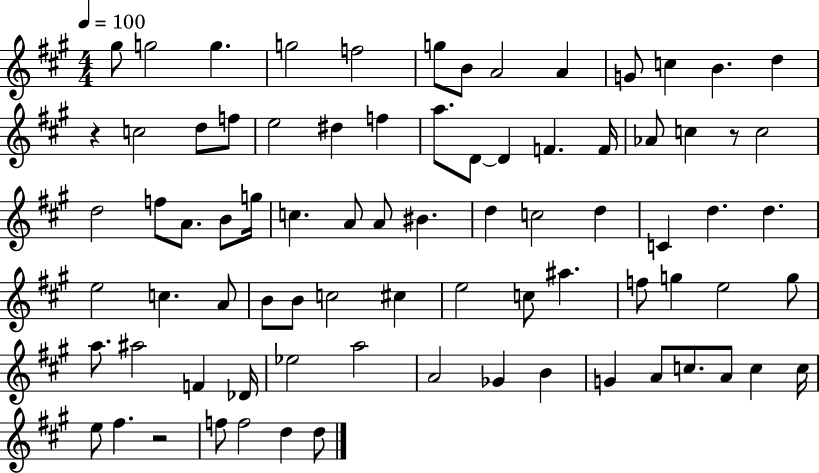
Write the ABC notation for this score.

X:1
T:
M:4/4
L:1/8
Q:1/4=100
K:A
g =g4 =g3 | =g4 =f4 | =g B A4 A2 | =G =c2 B3 d2 |
z2 =c4 d =f | e4 ^d2 =f2 | a3/2 D- D2 =F3 =F/2 | _A =c2 z =c4 |
d4 =f A3/2 B =g/2 | =c3 A A ^B3 | d2 =c4 d2 | =C2 d3 d3 |
e4 =c3 A | B B =c4 ^c2 | e4 =c ^a3 | =f =g2 e4 =g |
a3/2 ^a4 =F2 _D/2 | _e4 a4 | A4 _G2 B2 | =G2 A =c3/2 A =c2 =c/2 |
e f3 z4 | =f =f4 d2 d |]